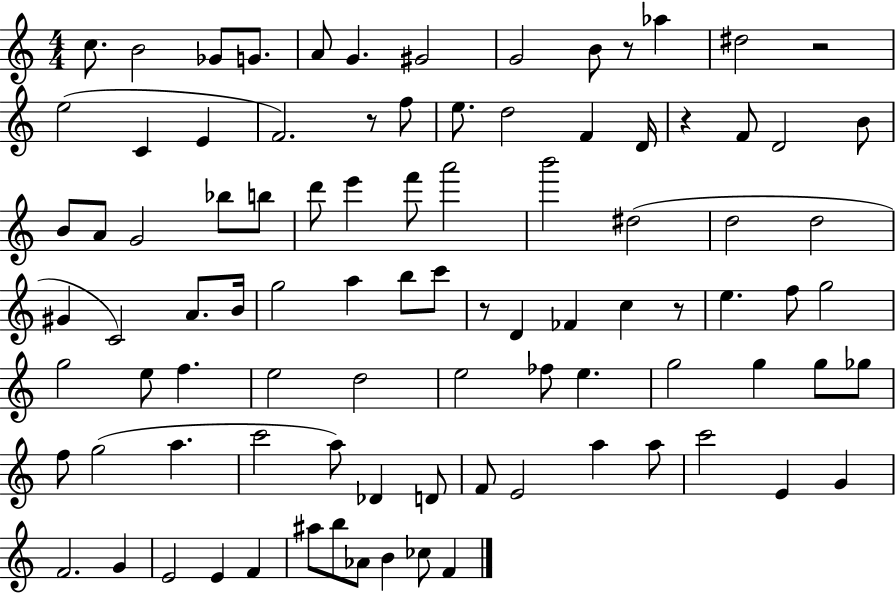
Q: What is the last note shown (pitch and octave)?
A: F4